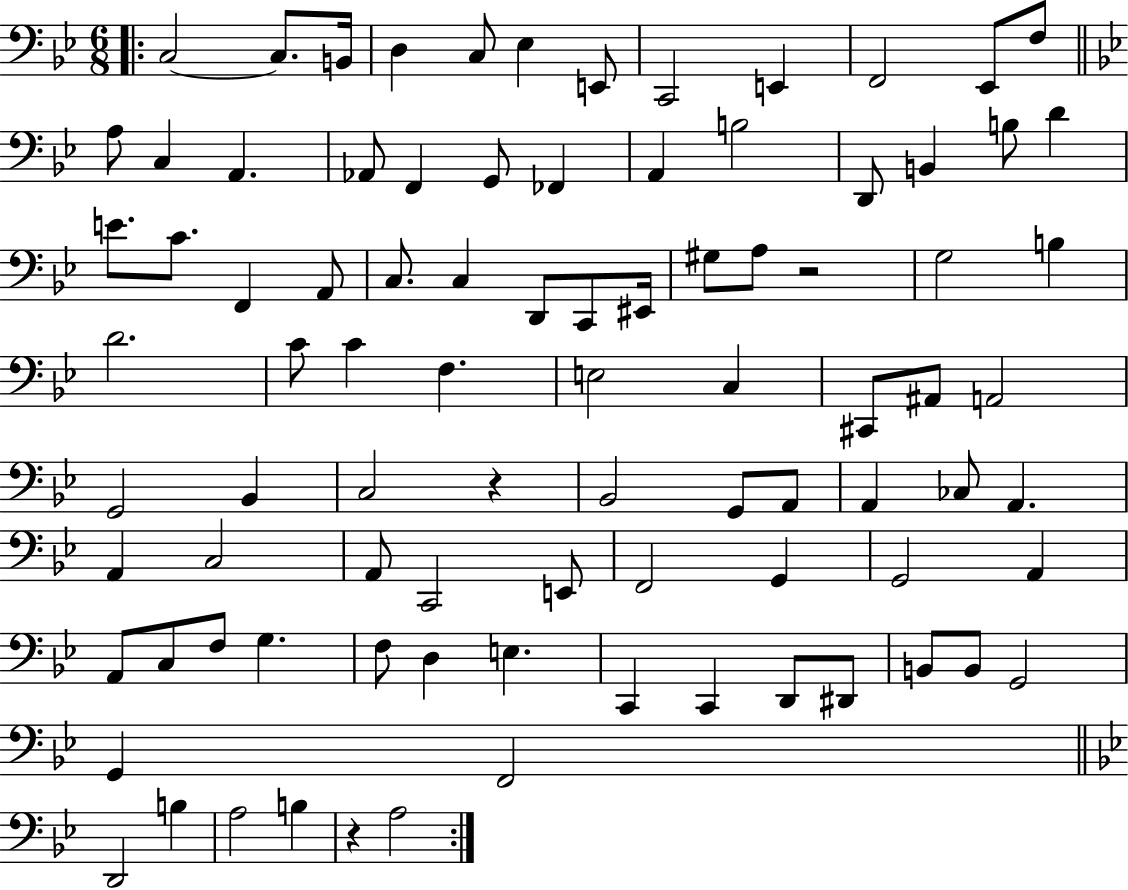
{
  \clef bass
  \numericTimeSignature
  \time 6/8
  \key bes \major
  \repeat volta 2 { \bar ".|:" c2~ c8. b,16 | d4 c8 ees4 e,8 | c,2 e,4 | f,2 ees,8 f8 | \break \bar "||" \break \key bes \major a8 c4 a,4. | aes,8 f,4 g,8 fes,4 | a,4 b2 | d,8 b,4 b8 d'4 | \break e'8. c'8. f,4 a,8 | c8. c4 d,8 c,8 eis,16 | gis8 a8 r2 | g2 b4 | \break d'2. | c'8 c'4 f4. | e2 c4 | cis,8 ais,8 a,2 | \break g,2 bes,4 | c2 r4 | bes,2 g,8 a,8 | a,4 ces8 a,4. | \break a,4 c2 | a,8 c,2 e,8 | f,2 g,4 | g,2 a,4 | \break a,8 c8 f8 g4. | f8 d4 e4. | c,4 c,4 d,8 dis,8 | b,8 b,8 g,2 | \break g,4 f,2 | \bar "||" \break \key bes \major d,2 b4 | a2 b4 | r4 a2 | }
}